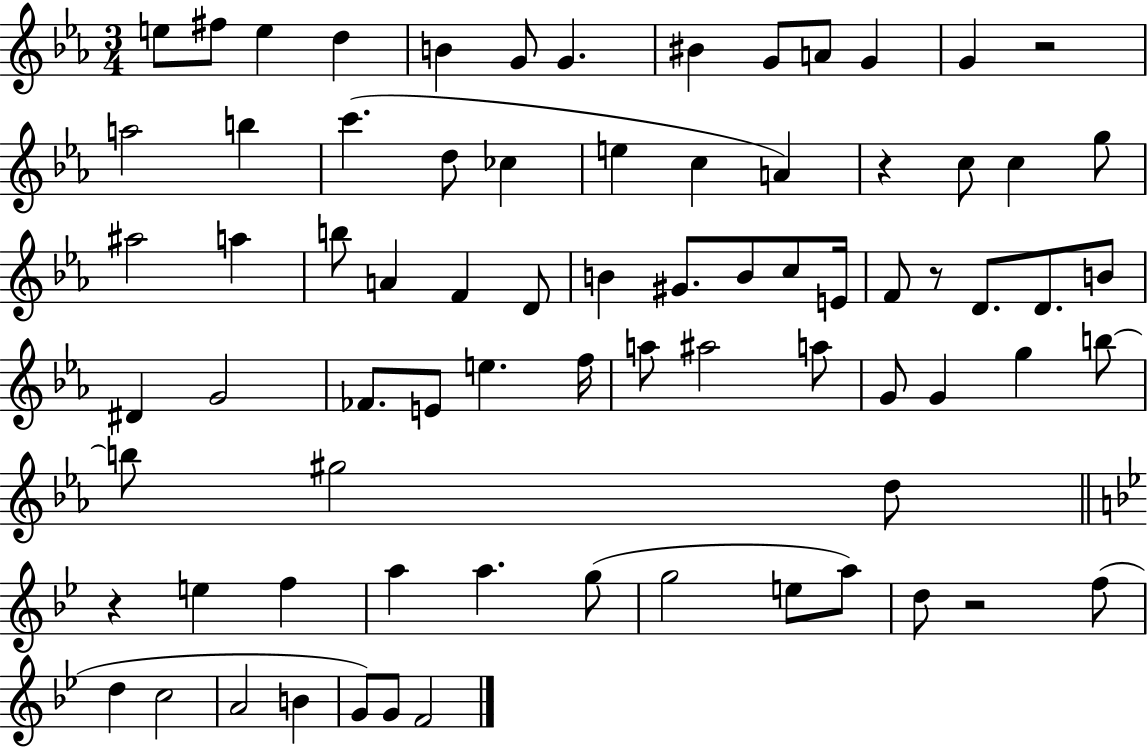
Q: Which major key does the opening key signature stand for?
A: Eb major